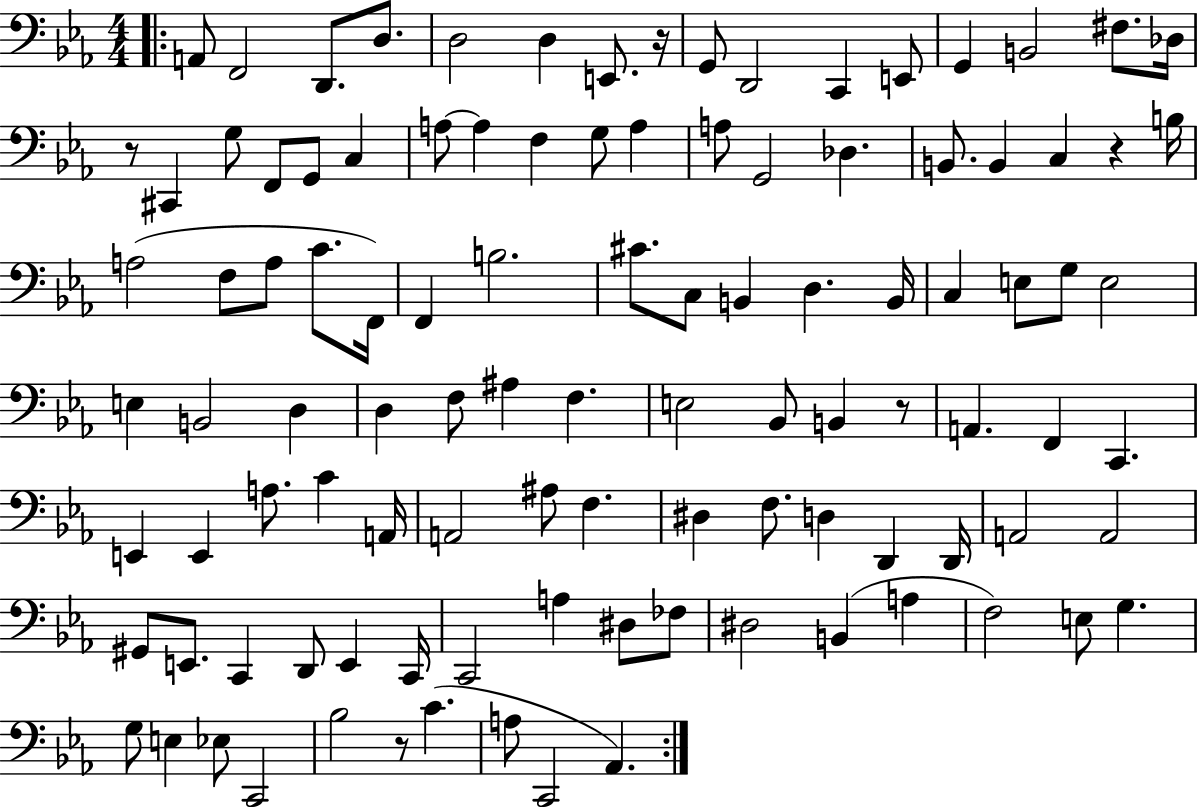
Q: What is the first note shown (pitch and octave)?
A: A2